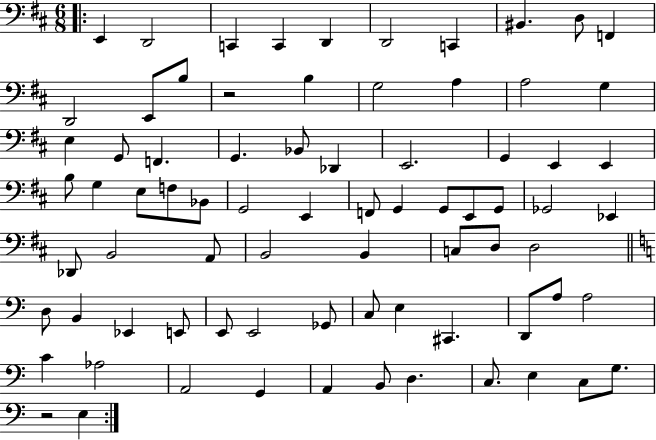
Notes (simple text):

E2/q D2/h C2/q C2/q D2/q D2/h C2/q B#2/q. D3/e F2/q D2/h E2/e B3/e R/h B3/q G3/h A3/q A3/h G3/q E3/q G2/e F2/q. G2/q. Bb2/e Db2/q E2/h. G2/q E2/q E2/q B3/e G3/q E3/e F3/e Bb2/e G2/h E2/q F2/e G2/q G2/e E2/e G2/e Gb2/h Eb2/q Db2/e B2/h A2/e B2/h B2/q C3/e D3/e D3/h D3/e B2/q Eb2/q E2/e E2/e E2/h Gb2/e C3/e E3/q C#2/q. D2/e A3/e A3/h C4/q Ab3/h A2/h G2/q A2/q B2/e D3/q. C3/e. E3/q C3/e G3/e. R/h E3/q